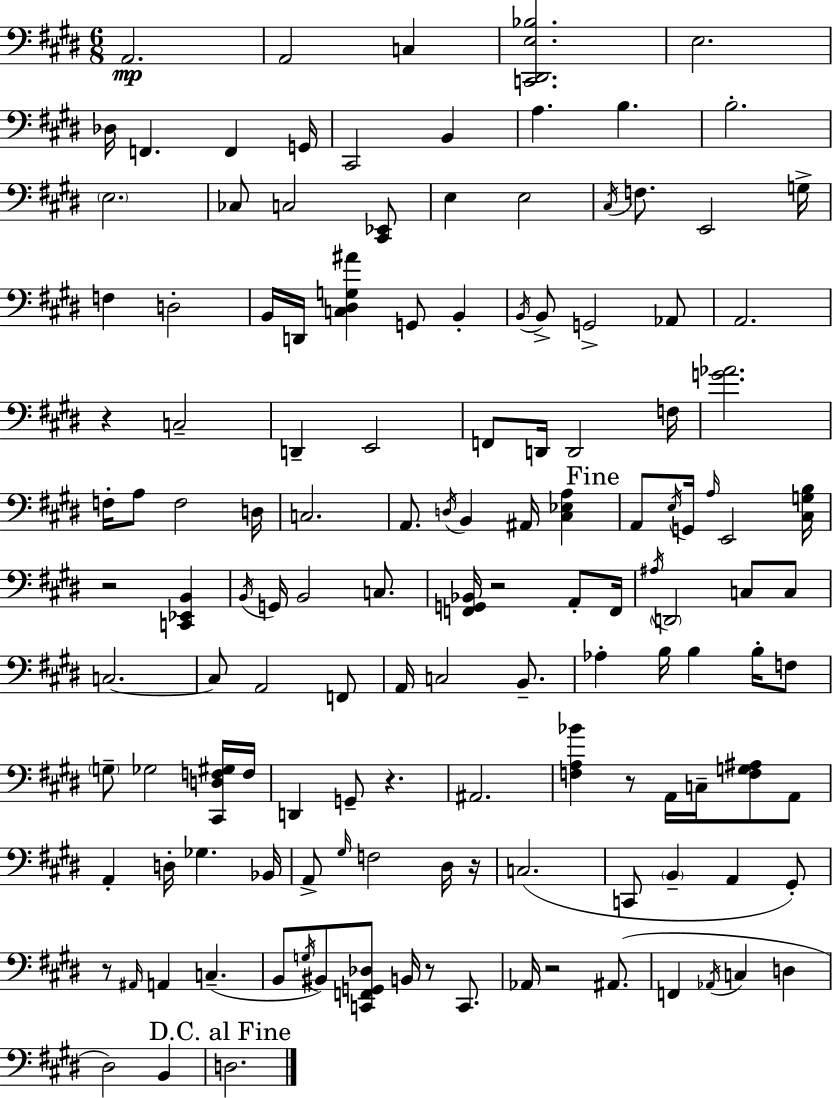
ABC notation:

X:1
T:
M:6/8
L:1/8
K:E clef=bass
!mp!A,,6 | A,,4 =C,2 | [=C,,D,,E,_B,]6 | E,6 |
_D,/2 =F,,3 =F,,2 =G,,/2 | C,,4 B,,2 | A,3 B,3 | .B,6 |
E,6 | _C, =C,4 [^C,,_E,,] | E,2 E,4 | {/C,/2} =F,3/2 E,,4 !accent!=G,/2 |
=F,2 .=D,4 | B,,/2 =D,,/2 [=C,^D,=G,^A]2 =G,, .B,,2 | {/B,,/2} !accent!B,, !accent!=G,,4 _A,, | A,,6 |
z2 !tenuto!=C,4 | !tenuto!=D,,2 E,,4 | =F,, =D,,/2 =D,,4 =F,/2 | [=G_A]6 |
.=F,/2 A, =F,4 =D,/2 | =C,6 | A,,3/2 {/=D,/2} B,,2 ^A,,/2 [C,_E,=A,]2 "^Fine"| A,, {/E,/2} =G,,/2 {A,/2} E,,4 [C,=G,B,]/2 |
z4 [=C,,_E,,B,,]2 | {/B,,/2} =G,,/2 B,,4 =C,3/2 | [=F,,=G,,_B,,]/2 z4 .A,, =F,,/2 | {/^A,/2} =D,,4 =C, =C, |
=C,6- | =C, A,,4 =F,, | A,,/2 =C,4 !tenuto!B,,3/2 | ._A,2 B,/2 B,2 .B,/2 =F, |
!tenuto!=G, _G,4 [C,,=D,=F,^G,]/2 =F,/2 | =D,,2 !tenuto!=G,, z3 | ^A,,6 | [=F,A,_B]2 z A,,/2 !tenuto!=C,/2 [=F,=G,^A,] =A,, |
.A,,2 .=D,/2 _G,3 _B,,/2 | !accent!A,, {G,/2} =F,4 D,/2 z/2 | (=C,6 | =C,, !tenuto!B,,2 A,,2 .G,,) |
z {^A,,/2} =A,,2 (!tenuto!=C,3 | B,, {/=G,/2} ^B,,) [=C,,=F,,=G,,_D,] =B,,/2 z =C,,3/2 | _A,,/2 z4 (^A,,3/2 | =F,,2 {/_A,,/2} =C,2 =D,2 |
D,4) B,,2 | =D,6 "^D.C. al Fine"|]